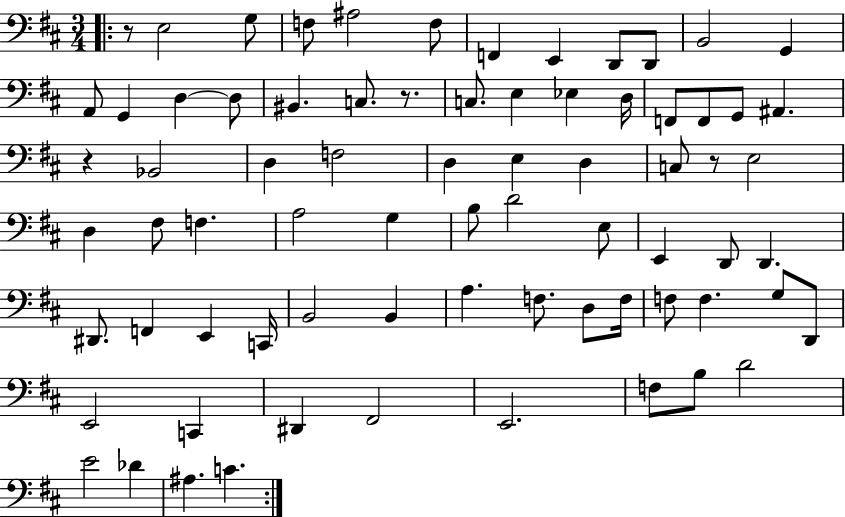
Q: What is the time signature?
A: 3/4